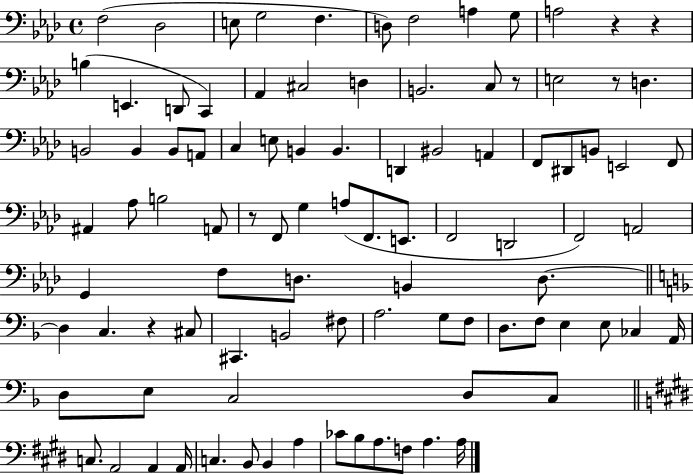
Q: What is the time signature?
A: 4/4